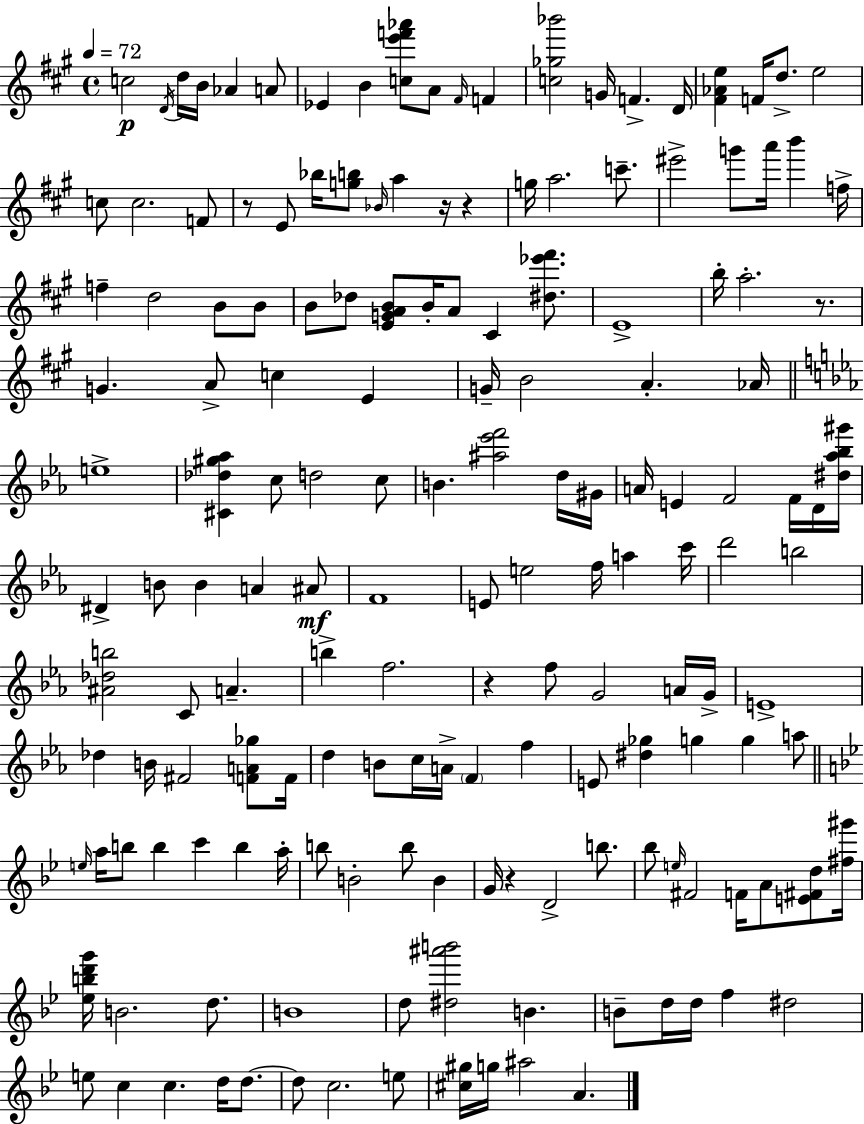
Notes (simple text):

C5/h {D4/s} D5/s B4/s Ab4/q A4/e Eb4/q B4/q [C5,E6,F6,Ab6]/e A4/e {F#4/s} F4/q [C5,Gb5,Bb6]/h G4/s F4/q. D4/s [F#4,Ab4,E5]/q F4/s D5/e. E5/h C5/e C5/h. F4/e R/e E4/e Bb5/s [G5,B5]/e {Bb4/s} A5/q R/s R/q G5/s A5/h. C6/e. E#6/h G6/e A6/s B6/q F5/s F5/q D5/h B4/e B4/e B4/e Db5/e [E4,G4,A4,B4]/e B4/s A4/e C#4/q [D#5,Eb6,F#6]/e. E4/w B5/s A5/h. R/e. G4/q. A4/e C5/q E4/q G4/s B4/h A4/q. Ab4/s E5/w [C#4,Db5,G#5,Ab5]/q C5/e D5/h C5/e B4/q. [A#5,Eb6,F6]/h D5/s G#4/s A4/s E4/q F4/h F4/s D4/s [D#5,Ab5,Bb5,G#6]/s D#4/q B4/e B4/q A4/q A#4/e F4/w E4/e E5/h F5/s A5/q C6/s D6/h B5/h [A#4,Db5,B5]/h C4/e A4/q. B5/q F5/h. R/q F5/e G4/h A4/s G4/s E4/w Db5/q B4/s F#4/h [F4,A4,Gb5]/e F4/s D5/q B4/e C5/s A4/s F4/q F5/q E4/e [D#5,Gb5]/q G5/q G5/q A5/e {E5/s} A5/s B5/e B5/q C6/q B5/q A5/s B5/e B4/h B5/e B4/q G4/s R/q D4/h B5/e. Bb5/e {E5/s} F#4/h F4/s A4/e [E4,F#4,D5]/e [F#5,G#6]/s [Eb5,B5,D6,G6]/s B4/h. D5/e. B4/w D5/e [D#5,A#6,B6]/h B4/q. B4/e D5/s D5/s F5/q D#5/h E5/e C5/q C5/q. D5/s D5/e. D5/e C5/h. E5/e [C#5,G#5]/s G5/s A#5/h A4/q.